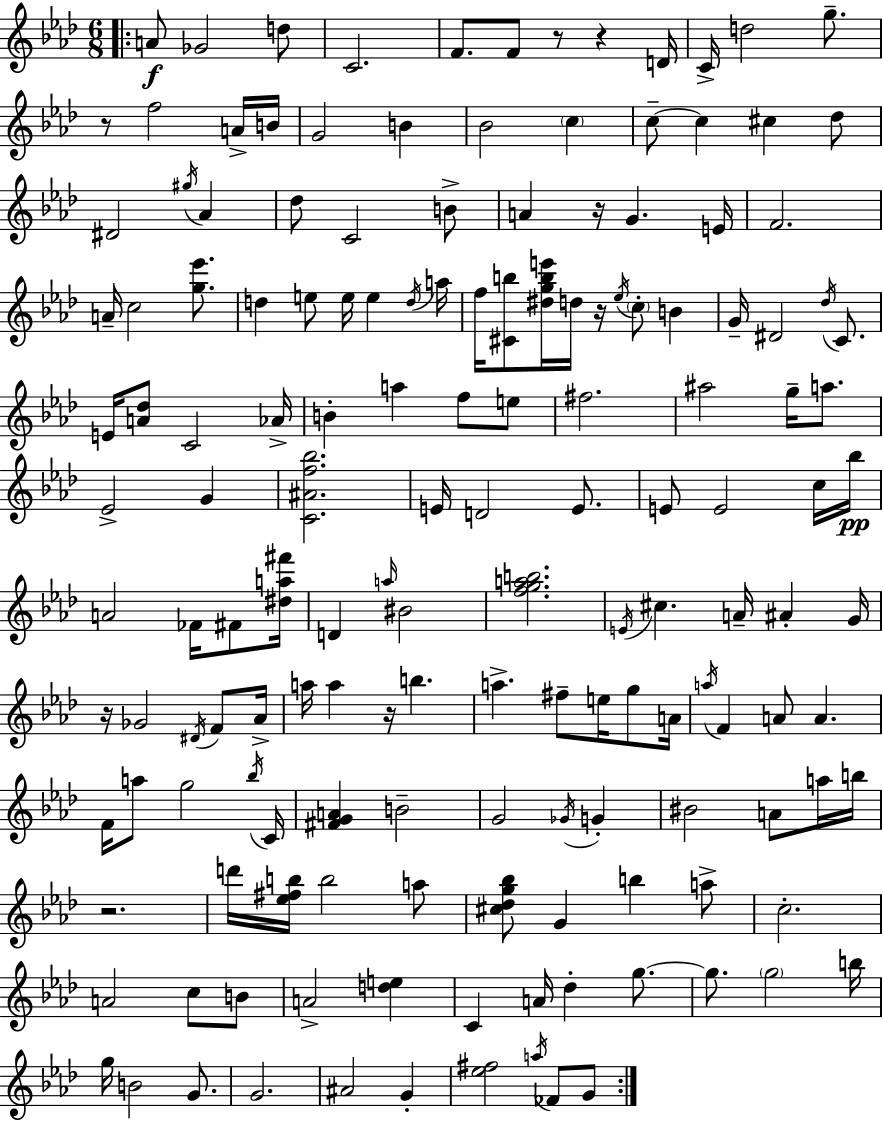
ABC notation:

X:1
T:
M:6/8
L:1/8
K:Ab
|: !f!=A _G4 =d | C6 | F3/2 F z z2 =D/2 | !accent!C/2 =d4 !tenuto!g3/2 |
z f4 !accent!=A/2 =B/2 | G4 =B2 | B4 c2 | !tenuto!c- c2 ^c2 d |
^D4 {/^g/2} A2 | d C4 !accent!=B | =A2 z/2 G3 =E/2 | F6 |
!tenuto!=A/2 c4 [ge']3/2 | =d2 =e =e/2 =e2 {/=d/2} =a/2 | f/2 [^C=b] [^dg=b=e']/2 =d/2 z/2 {/_e/2} .=c =B2 | !tenuto!G/2 ^D4 {/_d/2} C3/2 |
=E/2 [=Ad] C4 !accent!_A/2 | .=B2 =a2 f =e | ^f6 | ^a4 !tenuto!g/2 =a3/2 |
!accent!E4 G2 | [C^Afb]6 | =E/2 =D4 =E3/2 | =E =E4 c/2 !pp!b/2 |
=A4 _F/2 ^F [^d=a^f']/2 | =D2 {=a/2} ^B4 | [fg=a=b]6 | {/=E/2} ^c3 !tenuto!=A/2 .^A2 G/2 |
z/2 _G4 {/^D/2} F !accent!A/2 | =a/2 =a2 z/2 =b3 | !accent!=a3 !tenuto!^f =e/2 g =A/2 | {/=a/2} F2 =A =A3 |
F/2 =a g4 {/b/2} C/2 | [^FG=A]2 !tenuto!=B4 | G4 {/_G/2} .=G2 | ^B4 =A =a/2 =b/2 |
z6 | =d'/2 [e^f=b]/2 =b4 =a | [^cdgb] G2 =b2 !accent!=a | .c6 |
=A4 c =B | !accent!=A4 [=d=e]2 | C2 =A/2 .d2 g3/2- | g3/2 g4 =b/2 |
g/2 =B4 G3/2 | G6 | ^A4 .G2 | [e^f]4 {/=a/2} _F G :|